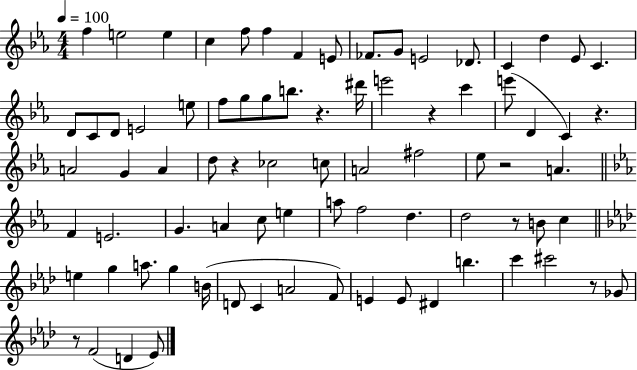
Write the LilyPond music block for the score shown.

{
  \clef treble
  \numericTimeSignature
  \time 4/4
  \key ees \major
  \tempo 4 = 100
  f''4 e''2 e''4 | c''4 f''8 f''4 f'4 e'8 | fes'8. g'8 e'2 des'8. | c'4 d''4 ees'8 c'4. | \break d'8 c'8 d'8 e'2 e''8 | f''8 g''8 g''8 b''8. r4. dis'''16 | e'''2 r4 c'''4 | e'''8( d'4 c'4) r4. | \break a'2 g'4 a'4 | d''8 r4 ces''2 c''8 | a'2 fis''2 | ees''8 r2 a'4. | \break \bar "||" \break \key c \minor f'4 e'2. | g'4. a'4 c''8 e''4 | a''8 f''2 d''4. | d''2 r8 b'8 c''4 | \break \bar "||" \break \key aes \major e''4 g''4 a''8. g''4 b'16( | d'8 c'4 a'2 f'8) | e'4 e'8 dis'4 b''4. | c'''4 cis'''2 r8 ges'8 | \break r8 f'2( d'4 ees'8) | \bar "|."
}